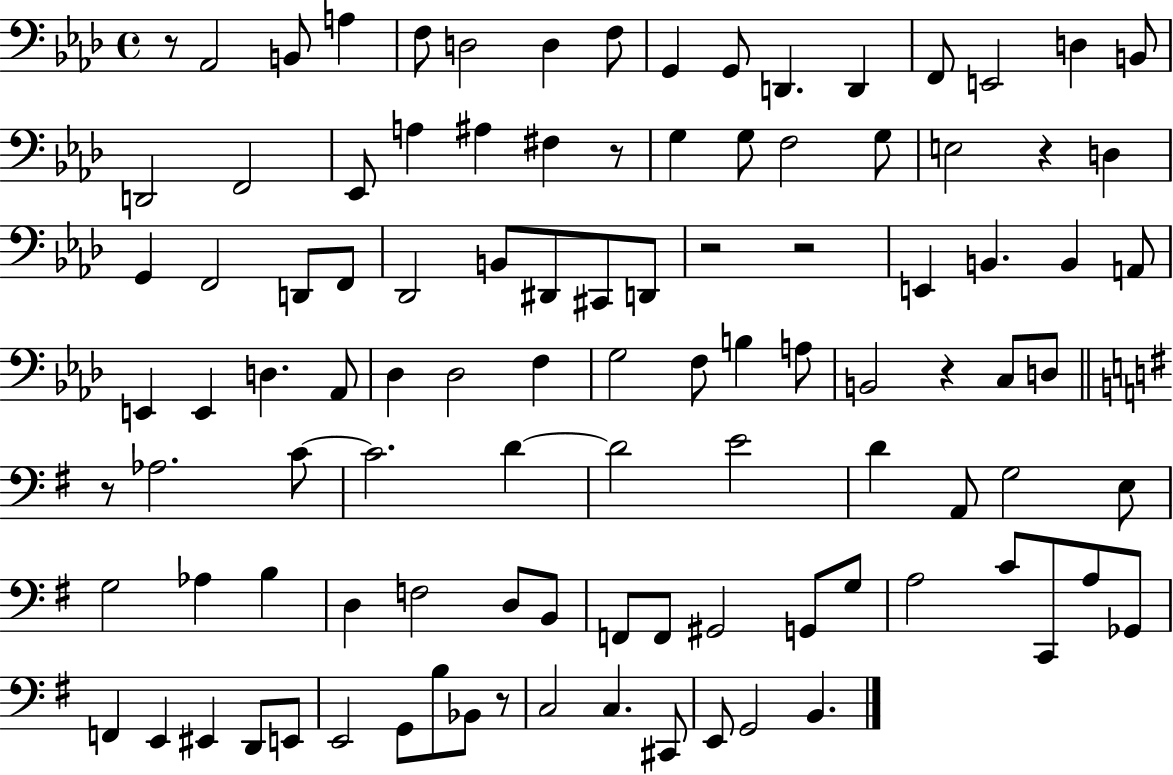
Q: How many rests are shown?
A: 8